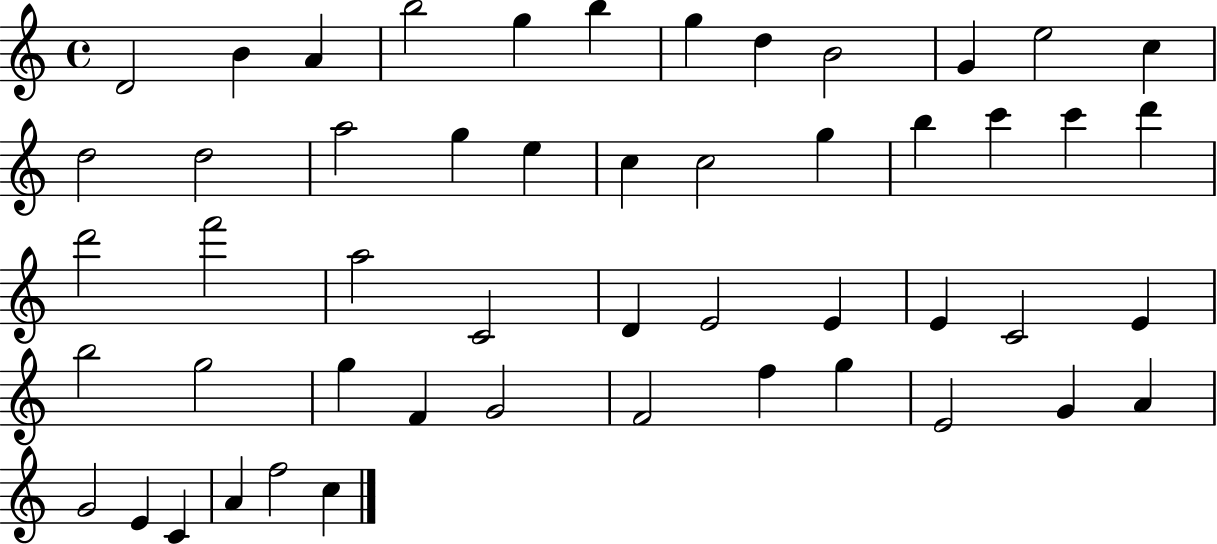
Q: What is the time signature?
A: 4/4